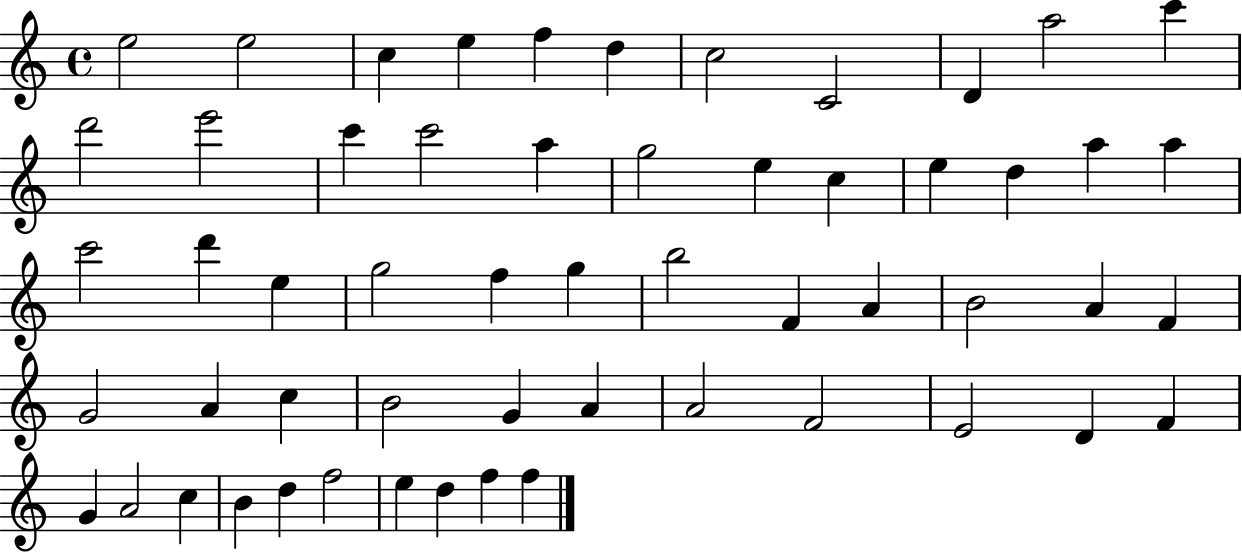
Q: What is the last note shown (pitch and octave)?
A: F5